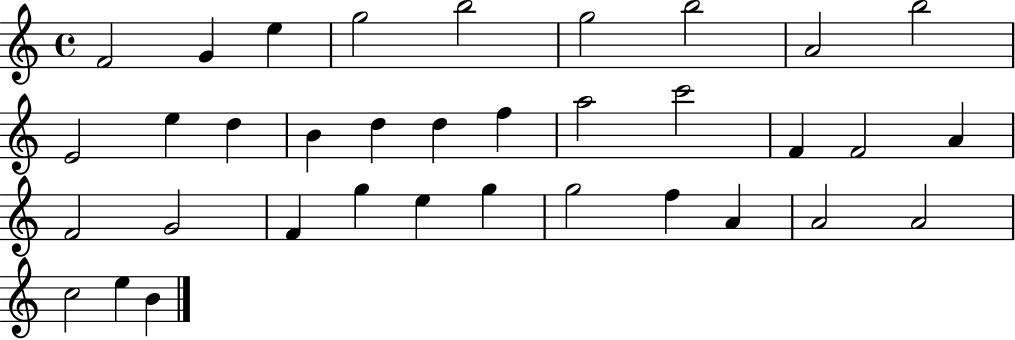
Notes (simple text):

F4/h G4/q E5/q G5/h B5/h G5/h B5/h A4/h B5/h E4/h E5/q D5/q B4/q D5/q D5/q F5/q A5/h C6/h F4/q F4/h A4/q F4/h G4/h F4/q G5/q E5/q G5/q G5/h F5/q A4/q A4/h A4/h C5/h E5/q B4/q